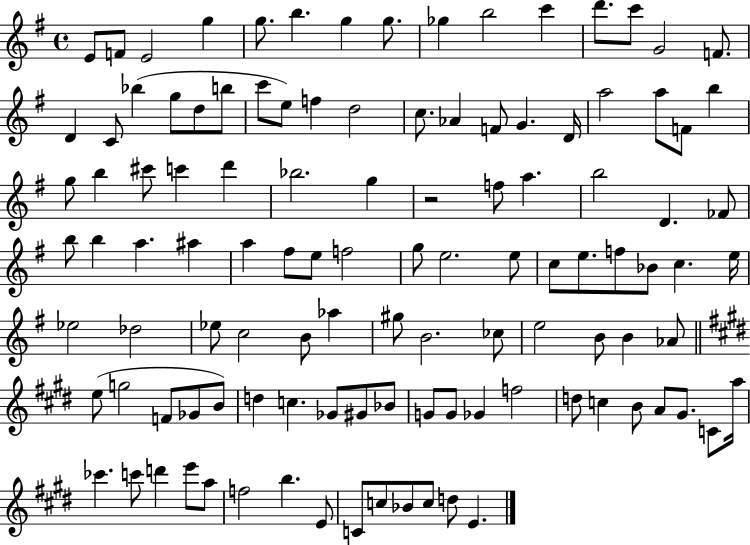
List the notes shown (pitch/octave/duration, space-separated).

E4/e F4/e E4/h G5/q G5/e. B5/q. G5/q G5/e. Gb5/q B5/h C6/q D6/e. C6/e G4/h F4/e. D4/q C4/e Bb5/q G5/e D5/e B5/e C6/e E5/e F5/q D5/h C5/e. Ab4/q F4/e G4/q. D4/s A5/h A5/e F4/e B5/q G5/e B5/q C#6/e C6/q D6/q Bb5/h. G5/q R/h F5/e A5/q. B5/h D4/q. Fb4/e B5/e B5/q A5/q. A#5/q A5/q F#5/e E5/e F5/h G5/e E5/h. E5/e C5/e E5/e. F5/e Bb4/e C5/q. E5/s Eb5/h Db5/h Eb5/e C5/h B4/e Ab5/q G#5/e B4/h. Cb5/e E5/h B4/e B4/q Ab4/e E5/e G5/h F4/e Gb4/e B4/e D5/q C5/q. Gb4/e G#4/e Bb4/e G4/e G4/e Gb4/q F5/h D5/e C5/q B4/e A4/e G#4/e. C4/e A5/s Cb6/q. C6/e D6/q E6/e A5/e F5/h B5/q. E4/e C4/e C5/e Bb4/e C5/e D5/e E4/q.